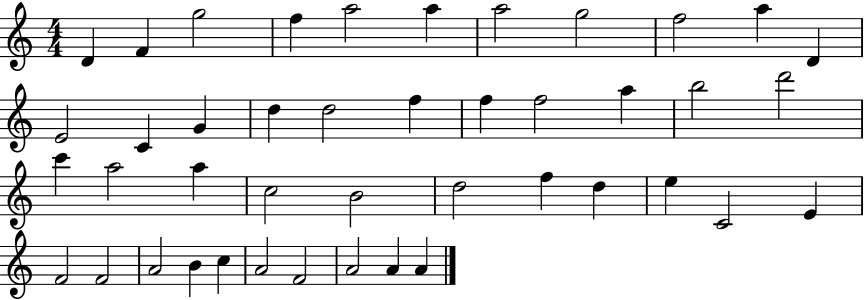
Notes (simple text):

D4/q F4/q G5/h F5/q A5/h A5/q A5/h G5/h F5/h A5/q D4/q E4/h C4/q G4/q D5/q D5/h F5/q F5/q F5/h A5/q B5/h D6/h C6/q A5/h A5/q C5/h B4/h D5/h F5/q D5/q E5/q C4/h E4/q F4/h F4/h A4/h B4/q C5/q A4/h F4/h A4/h A4/q A4/q